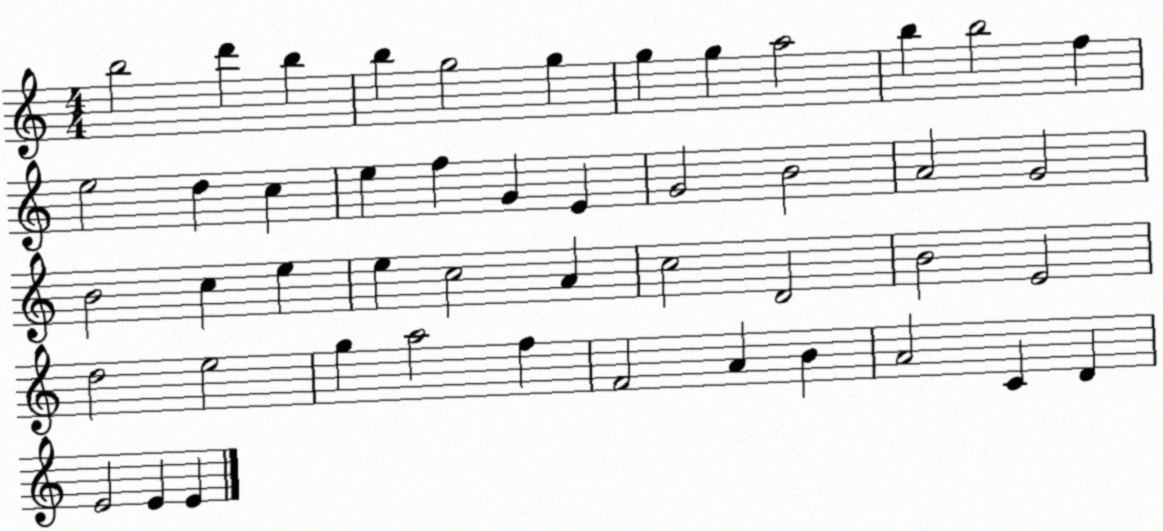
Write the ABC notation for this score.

X:1
T:
M:4/4
L:1/8
K:C
b4 d'2 b2 | b2 g4 g2 | g2 g2 a4 | b2 b4 f2 |
e4 d2 c2 | e2 f2 G2 E2 | G4 B4 | A4 G4 |
B4 c2 e2 | e2 c4 A2 | c4 D4 | B4 E4 |
d4 e4 | g2 a4 f2 | F4 A2 B2 | A4 C2 D2 |
E4 E2 E2 |]